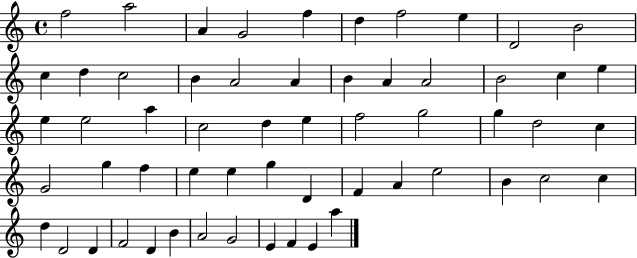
F5/h A5/h A4/q G4/h F5/q D5/q F5/h E5/q D4/h B4/h C5/q D5/q C5/h B4/q A4/h A4/q B4/q A4/q A4/h B4/h C5/q E5/q E5/q E5/h A5/q C5/h D5/q E5/q F5/h G5/h G5/q D5/h C5/q G4/h G5/q F5/q E5/q E5/q G5/q D4/q F4/q A4/q E5/h B4/q C5/h C5/q D5/q D4/h D4/q F4/h D4/q B4/q A4/h G4/h E4/q F4/q E4/q A5/q